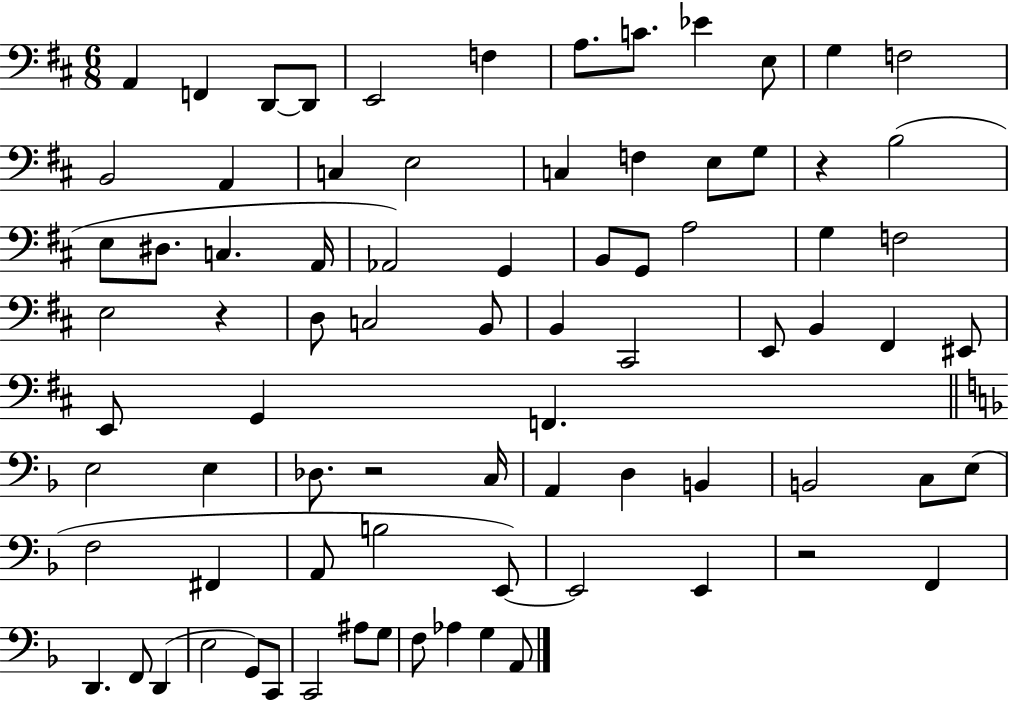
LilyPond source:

{
  \clef bass
  \numericTimeSignature
  \time 6/8
  \key d \major
  a,4 f,4 d,8~ d,8 | e,2 f4 | a8. c'8. ees'4 e8 | g4 f2 | \break b,2 a,4 | c4 e2 | c4 f4 e8 g8 | r4 b2( | \break e8 dis8. c4. a,16 | aes,2) g,4 | b,8 g,8 a2 | g4 f2 | \break e2 r4 | d8 c2 b,8 | b,4 cis,2 | e,8 b,4 fis,4 eis,8 | \break e,8 g,4 f,4. | \bar "||" \break \key f \major e2 e4 | des8. r2 c16 | a,4 d4 b,4 | b,2 c8 e8( | \break f2 fis,4 | a,8 b2 e,8~) | e,2 e,4 | r2 f,4 | \break d,4. f,8 d,4( | e2 g,8) c,8 | c,2 ais8 g8 | f8 aes4 g4 a,8 | \break \bar "|."
}